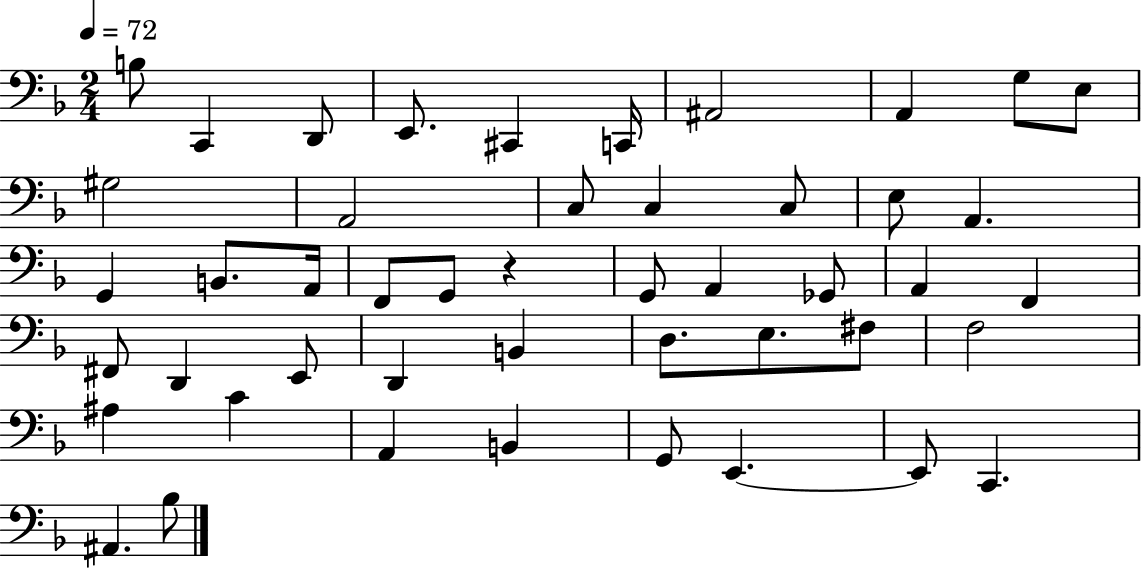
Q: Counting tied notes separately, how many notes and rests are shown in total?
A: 47